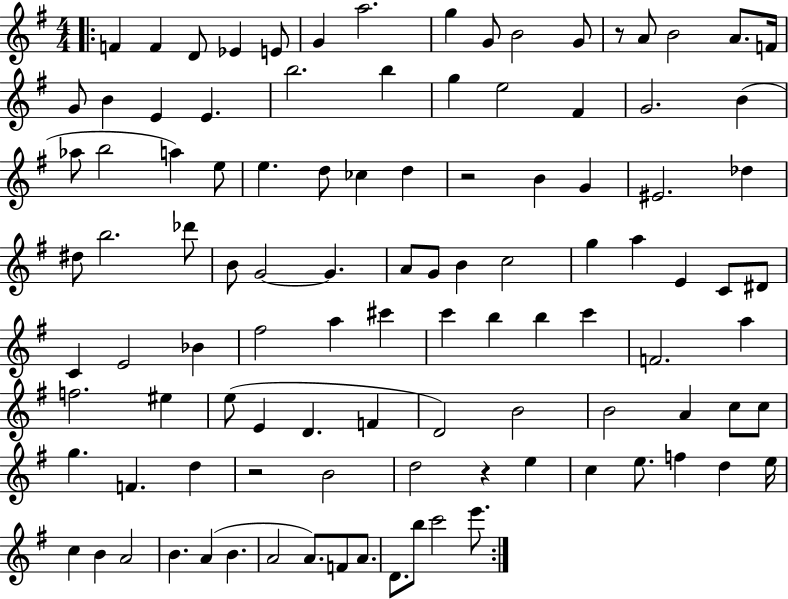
X:1
T:
M:4/4
L:1/8
K:G
|: =F2 =F2 D _E2 =E | G2 a6 | g2 G B4 G | z A B4 A3/2 =F/2 |
G B2 E2 E3 | b6 b2 | g2 e4 F2 | G6 (B2 |
_a b4 =a2) e | e3 d _c2 d2 | z4 B2 G2 | ^E6 _d2 |
^d b6 _d' | B G4- G3 | A G B2 c4 | g2 a2 E2 C ^D |
C2 E4 _B2 | f4 a2 ^c'2 | c'2 b2 b2 c'2 | =F6 a2 |
=f6 ^e2 | (e E2 D3 =F2 | D4) B4 | B4 A2 c c |
g3 =F3 d2 | z4 B4 | d4 z2 e2 | c2 e3/2 =f2 d2 e/2 |
c2 B2 A4 | B3 (A2 B3 | A4 A3/2) =F A3/2 | D3/2 b c'4 e'3/2 :|